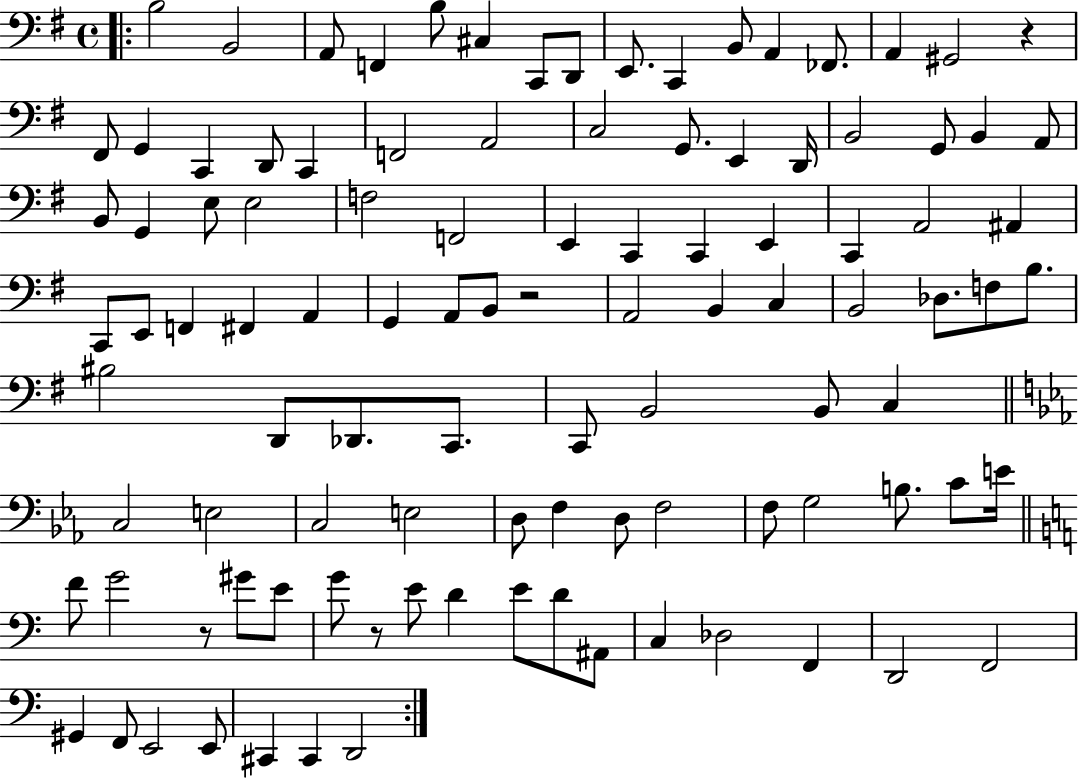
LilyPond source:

{
  \clef bass
  \time 4/4
  \defaultTimeSignature
  \key g \major
  \repeat volta 2 { \bar ".|:" b2 b,2 | a,8 f,4 b8 cis4 c,8 d,8 | e,8. c,4 b,8 a,4 fes,8. | a,4 gis,2 r4 | \break fis,8 g,4 c,4 d,8 c,4 | f,2 a,2 | c2 g,8. e,4 d,16 | b,2 g,8 b,4 a,8 | \break b,8 g,4 e8 e2 | f2 f,2 | e,4 c,4 c,4 e,4 | c,4 a,2 ais,4 | \break c,8 e,8 f,4 fis,4 a,4 | g,4 a,8 b,8 r2 | a,2 b,4 c4 | b,2 des8. f8 b8. | \break bis2 d,8 des,8. c,8. | c,8 b,2 b,8 c4 | \bar "||" \break \key ees \major c2 e2 | c2 e2 | d8 f4 d8 f2 | f8 g2 b8. c'8 e'16 | \break \bar "||" \break \key c \major f'8 g'2 r8 gis'8 e'8 | g'8 r8 e'8 d'4 e'8 d'8 ais,8 | c4 des2 f,4 | d,2 f,2 | \break gis,4 f,8 e,2 e,8 | cis,4 cis,4 d,2 | }
}